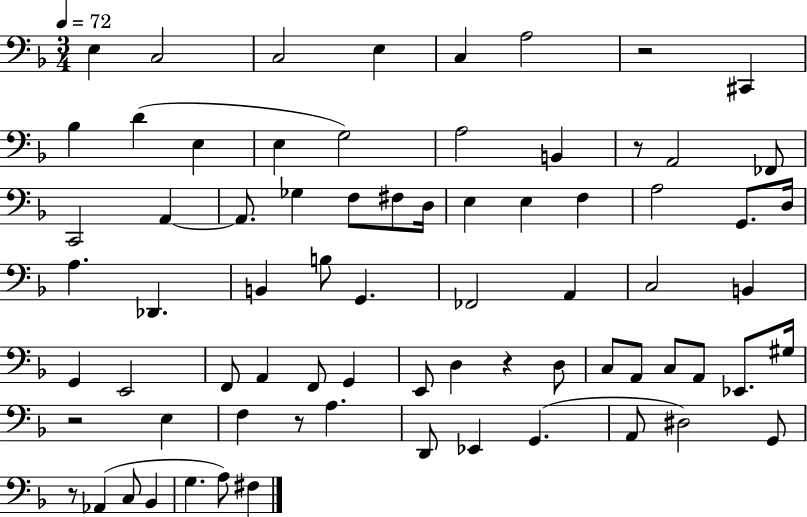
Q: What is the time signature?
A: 3/4